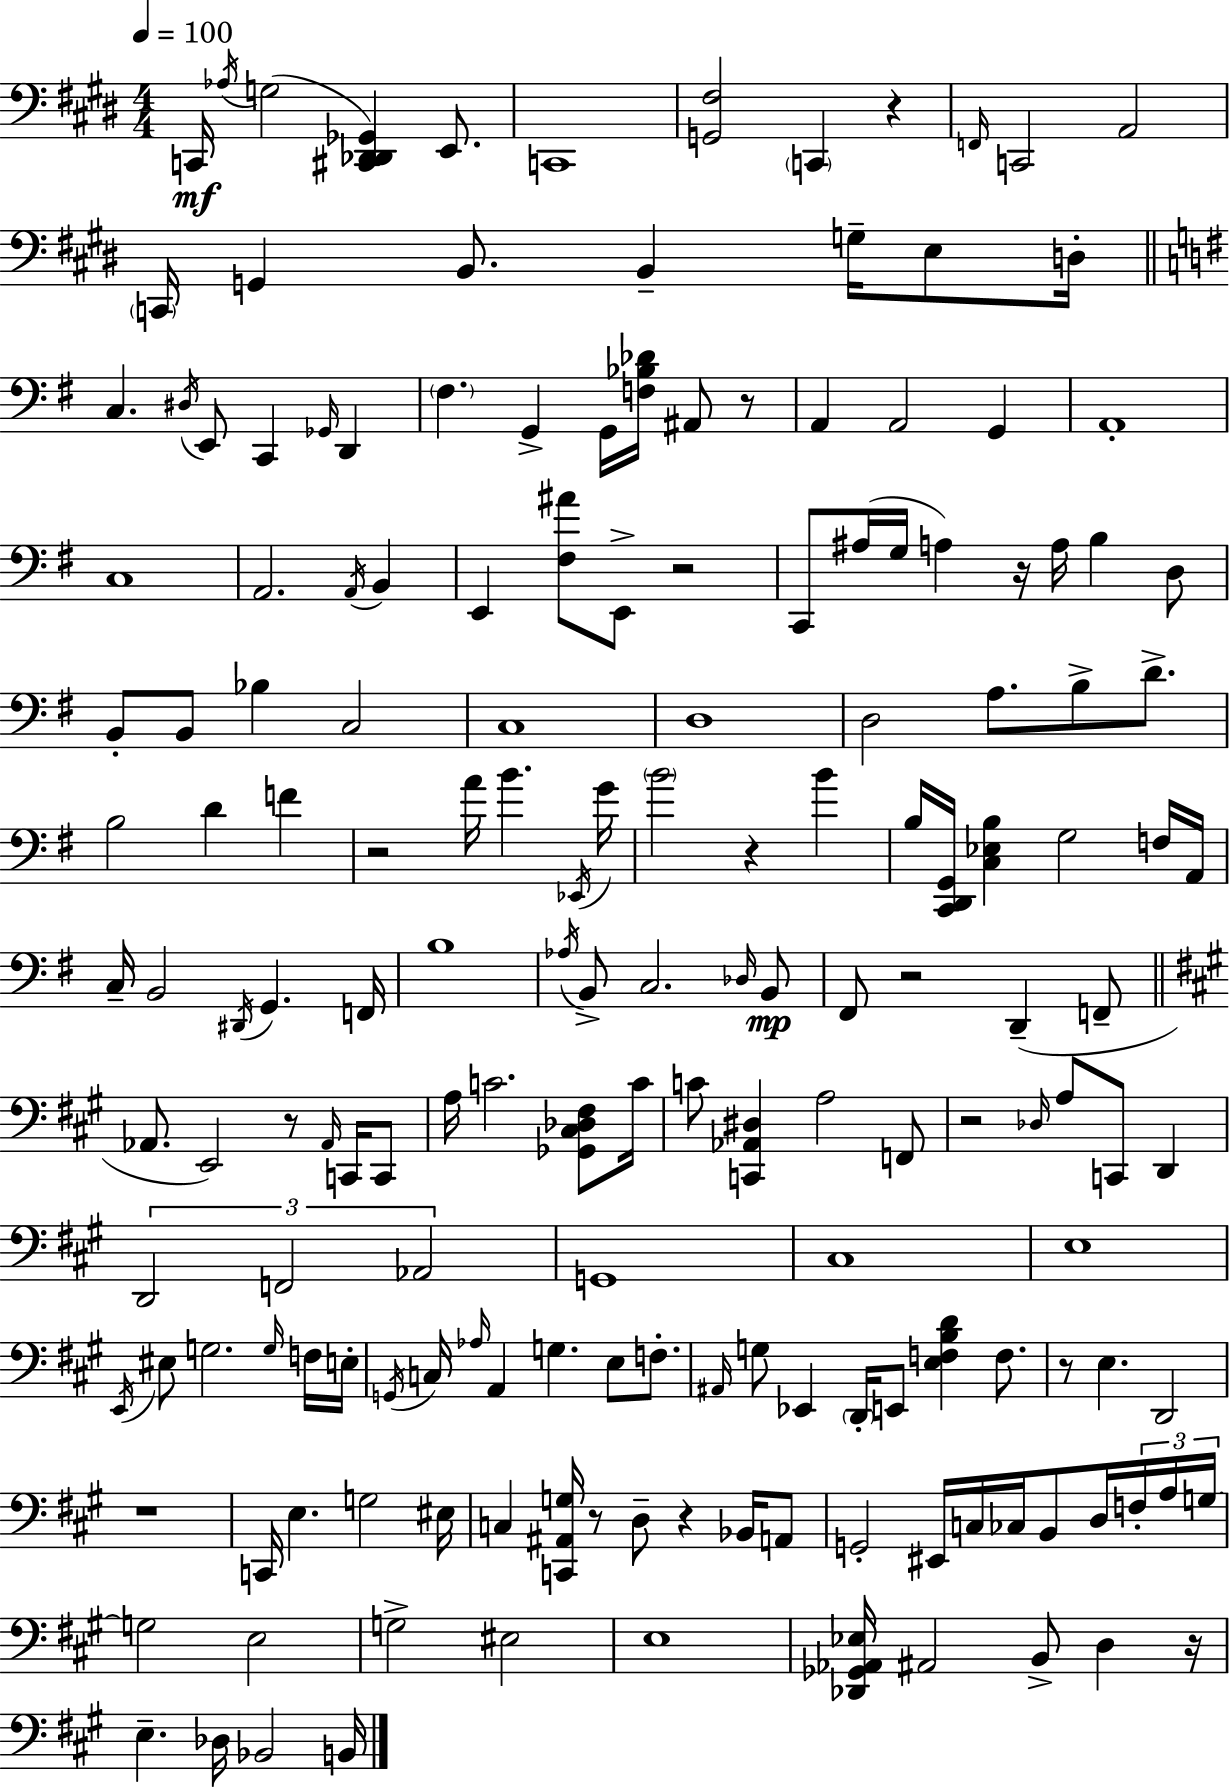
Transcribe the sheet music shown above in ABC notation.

X:1
T:
M:4/4
L:1/8
Q:1/4=100
K:E clef=bass
!mf!=C,,/2 {/_A,/2} (=G,4 [^C,,_D,,_D,,_G,,]2) E,,3/2 | =C,,8 | [=G,,F,]4 =C,,2 z2 | {=F,,/2} =C,,4 A,,4 |
=C,,/2 =G,,2 B,,3/2 !tenuto!B,,2 !tenuto!=G,/2 E, .=D,/2 ||
K:G clef=bass
C,3 {/^D,/2} E,, C,,2 {_G,,/2} =D,,2 | F,3 !accent!G,,2 G,,/2 [=F,_B,_D]/2 ^A,, z | A,,2 A,,4 G,,2 | .A,,8 |
C,8 | A,,6 {/A,,/2} B,,2 | E,,2 [F,^A] !accent!E,, z4 | C,, (^A,/2 G,/2 =A,2) z/2 =A,/2 B,2 D, |
.B,, B,, _B,2 C,4 | C,8 | D,8 | D,4 A,3/2 !accent!B, !accent!D3/2 |
B,4 D2 =F2 | z4 A/2 B3 {/_E,,/2} G/2 | B4 z2 B2 | B,/2 [C,,D,,G,,]/2 [C,_E,B,]2 G,4 =F,/2 A,,/2 |
!tenuto!C,/2 B,,4 {/^D,,/2} G,,3 =F,,/2 | B,8 | {/_A,/2} !accent!B,, C,6 {_D,/2} !mp!B,, | F,, z4 (!tenuto!D,,2 !tenuto!=F,, ||
K:A clef=bass
_A,,3/2 E,,4) z {_A,,/2} =C,,/2 =C,, | A,/2 =C6 [_G,,^C,_D,F,] =C/2 | =C [=C,,_A,,^D,]2 =A,4 =F,, | z4 {_D,/2} A, =C,, =D,,2 |
(3D,,4 =F,,4 _A,,4 | =G,,8 | C,8 | E,8 |
{/E,,/2} ^E, =G,6 {=G,/2} =F,/2 .=E,/2 | {/=G,,/2} =C,/2 {_A,/2} =A,,2 =G,3 E, .=F,3/2 | {^A,,/2} =G, _E,,2 .D,,/2 =E,, [=E,=F,B,D]2 =F,3/2 | z E,3 D,,4 |
z8 | =C,,/2 E,3 =G,4 ^E,/2 | =C,2 [=C,,^A,,=G,]/2 z !tenuto!D, z2 _B,,/2 =A,, | .=G,,4 ^E,,/2 =C,/2 _C,/2 B,, D,/2 (3.=F,/2 A,/2 =G,/2- |
=G,4 E,4 | !accent!=G,4 ^E,4 | E,8 | [_D,,_G,,_A,,_E,]/2 ^A,,4 !accent!B,, =D,2 z/2 |
!tenuto!E,3 _D,/2 _B,,4 =B,,/2 |]